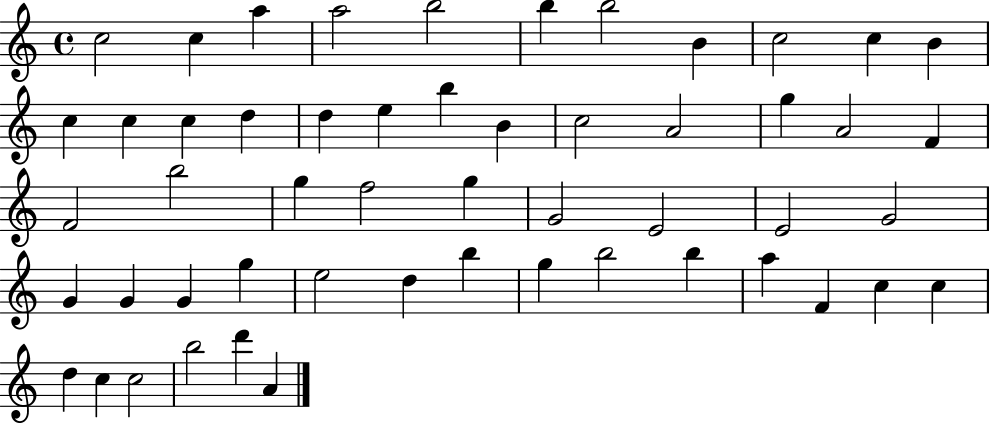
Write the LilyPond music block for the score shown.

{
  \clef treble
  \time 4/4
  \defaultTimeSignature
  \key c \major
  c''2 c''4 a''4 | a''2 b''2 | b''4 b''2 b'4 | c''2 c''4 b'4 | \break c''4 c''4 c''4 d''4 | d''4 e''4 b''4 b'4 | c''2 a'2 | g''4 a'2 f'4 | \break f'2 b''2 | g''4 f''2 g''4 | g'2 e'2 | e'2 g'2 | \break g'4 g'4 g'4 g''4 | e''2 d''4 b''4 | g''4 b''2 b''4 | a''4 f'4 c''4 c''4 | \break d''4 c''4 c''2 | b''2 d'''4 a'4 | \bar "|."
}